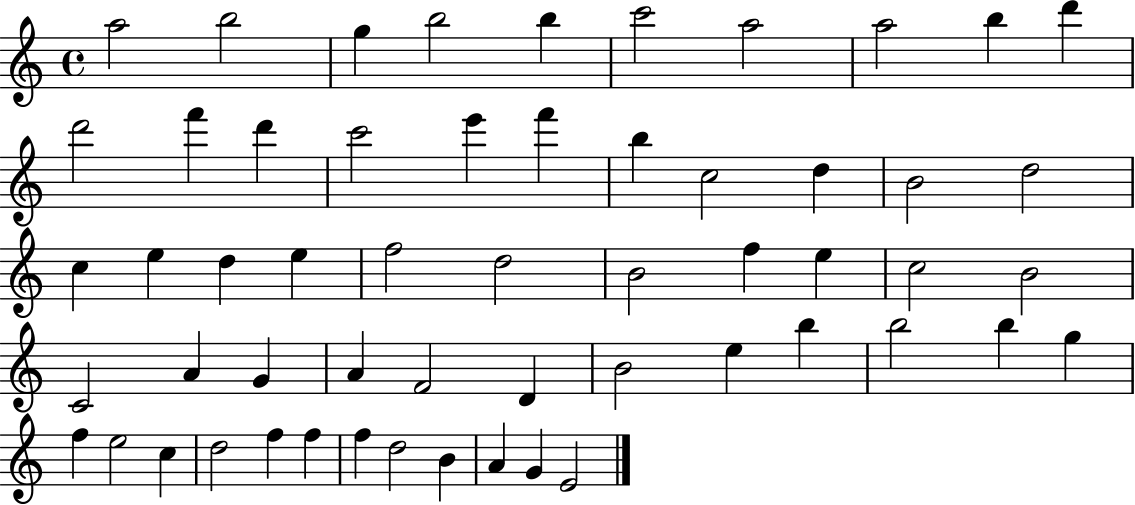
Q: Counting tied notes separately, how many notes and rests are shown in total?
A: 56